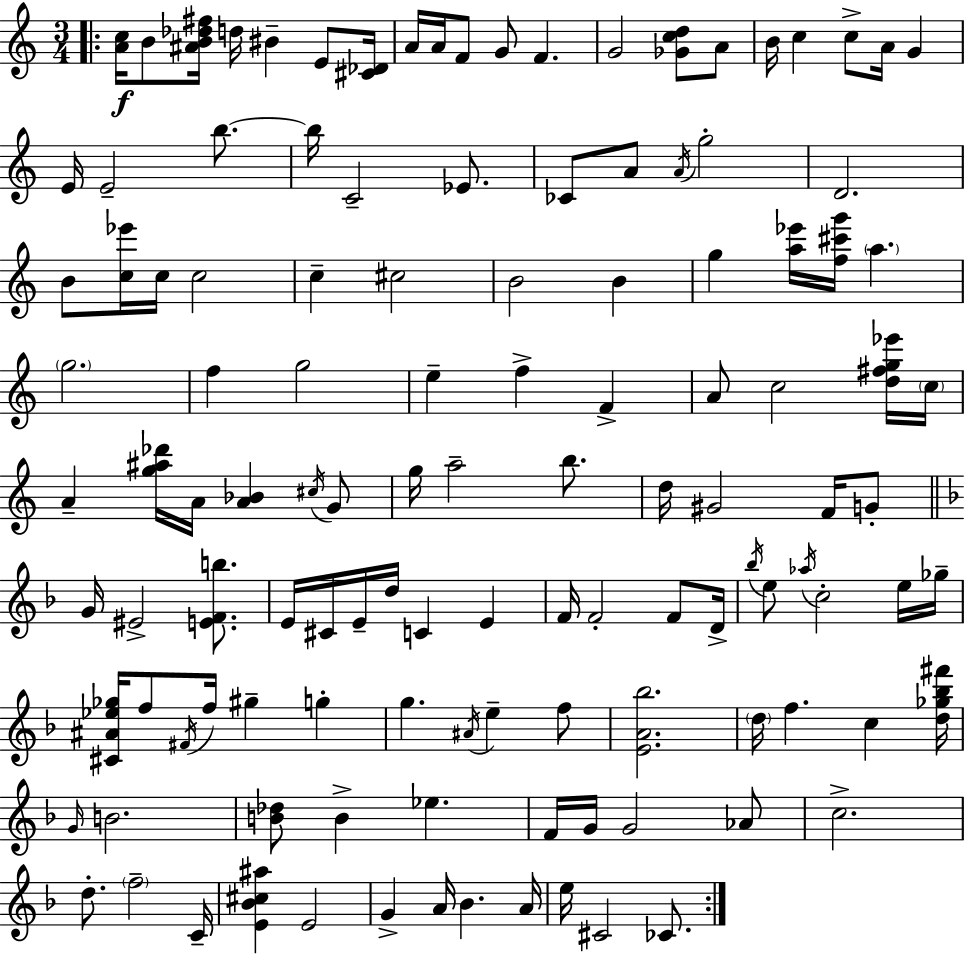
[A4,C5]/s B4/e [A#4,B4,Db5,F#5]/s D5/s B#4/q E4/e [C#4,Db4]/s A4/s A4/s F4/e G4/e F4/q. G4/h [Gb4,C5,D5]/e A4/e B4/s C5/q C5/e A4/s G4/q E4/s E4/h B5/e. B5/s C4/h Eb4/e. Cb4/e A4/e {A4/s} G5/h D4/h. B4/e [C5,Eb6]/s C5/s C5/h C5/q C#5/h B4/h B4/q G5/q [A5,Eb6]/s [F5,C#6,G6]/s A5/q. G5/h. F5/q G5/h E5/q F5/q F4/q A4/e C5/h [D5,F#5,G5,Eb6]/s C5/s A4/q [G5,A#5,Db6]/s A4/s [A4,Bb4]/q {C#5/s} G4/e G5/s A5/h B5/e. D5/s G#4/h F4/s G4/e G4/s E#4/h [E4,F4,B5]/e. E4/s C#4/s E4/s D5/s C4/q E4/q F4/s F4/h F4/e D4/s {Bb5/s} E5/e {Ab5/s} C5/h E5/s Gb5/s [C#4,A#4,Eb5,Gb5]/s F5/e {F#4/s} F5/s G#5/q G5/q G5/q. {A#4/s} E5/q F5/e [E4,A4,Bb5]/h. D5/s F5/q. C5/q [D5,Gb5,Bb5,F#6]/s {G4/s} B4/h. [B4,Db5]/e B4/q Eb5/q. F4/s G4/s G4/h Ab4/e C5/h. D5/e. F5/h C4/s [E4,Bb4,C#5,A#5]/q E4/h G4/q A4/s Bb4/q. A4/s E5/s C#4/h Cb4/e.